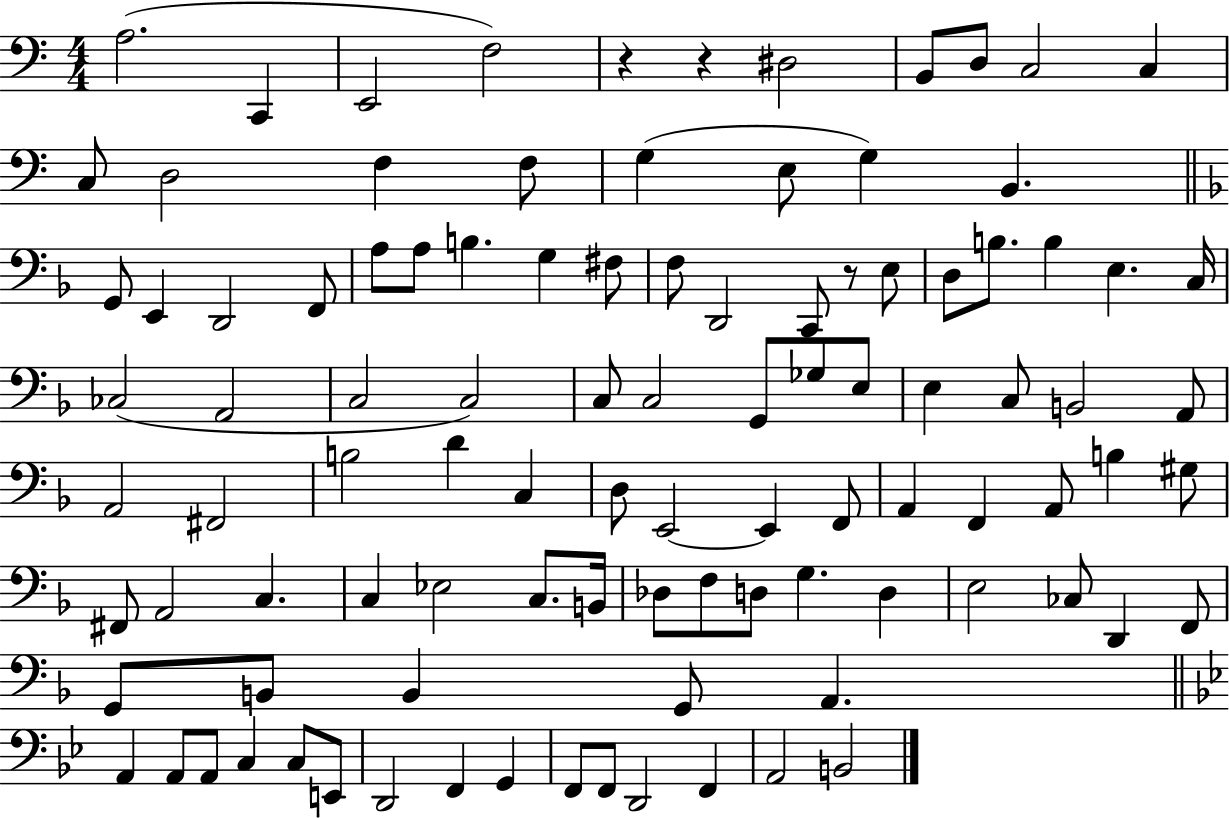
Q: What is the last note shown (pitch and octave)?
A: B2